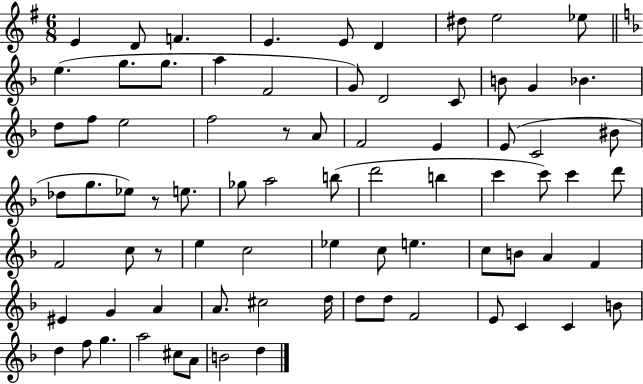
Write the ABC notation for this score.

X:1
T:
M:6/8
L:1/8
K:G
E2 D =F3 | E3 E D2 | ^d e4 _e ||
K:Dm
(e3 g3/2 g3/2 | a2 F4 | G) D4 C | =B G2 _B3 |
d f e4 | f4 z A | F4 E2 | (E C4 ^B |
_d g3/2 _e) z =e3/2 | _g a4 (=b | d'4 =b2 | c'2 c') c'2 d' |
F4 c z | e2 c4 | _e2 c =e3 | c =B A2 F2 |
^E2 G2 A2 | A3/2 ^c4 d/2 | d d F4 | E C2 C2 =B |
d2 f g3 | a4 ^c A | =B4 d2 |]